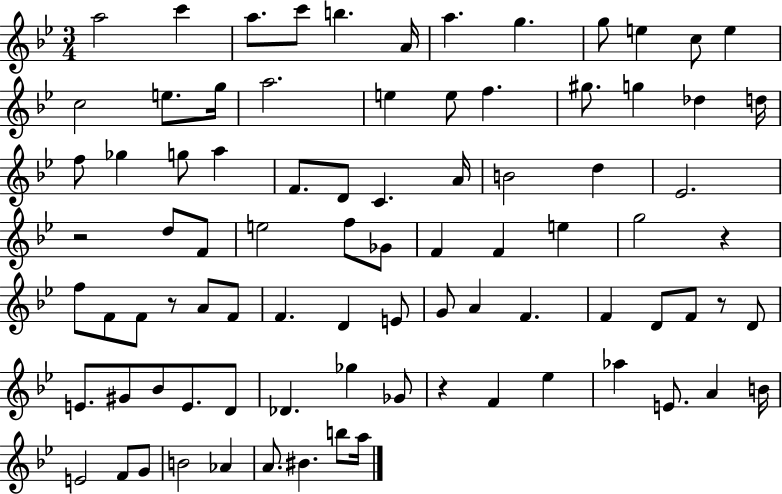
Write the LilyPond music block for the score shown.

{
  \clef treble
  \numericTimeSignature
  \time 3/4
  \key bes \major
  a''2 c'''4 | a''8. c'''8 b''4. a'16 | a''4. g''4. | g''8 e''4 c''8 e''4 | \break c''2 e''8. g''16 | a''2. | e''4 e''8 f''4. | gis''8. g''4 des''4 d''16 | \break f''8 ges''4 g''8 a''4 | f'8. d'8 c'4. a'16 | b'2 d''4 | ees'2. | \break r2 d''8 f'8 | e''2 f''8 ges'8 | f'4 f'4 e''4 | g''2 r4 | \break f''8 f'8 f'8 r8 a'8 f'8 | f'4. d'4 e'8 | g'8 a'4 f'4. | f'4 d'8 f'8 r8 d'8 | \break e'8. gis'8 bes'8 e'8. d'8 | des'4. ges''4 ges'8 | r4 f'4 ees''4 | aes''4 e'8. a'4 b'16 | \break e'2 f'8 g'8 | b'2 aes'4 | a'8. bis'4. b''8 a''16 | \bar "|."
}